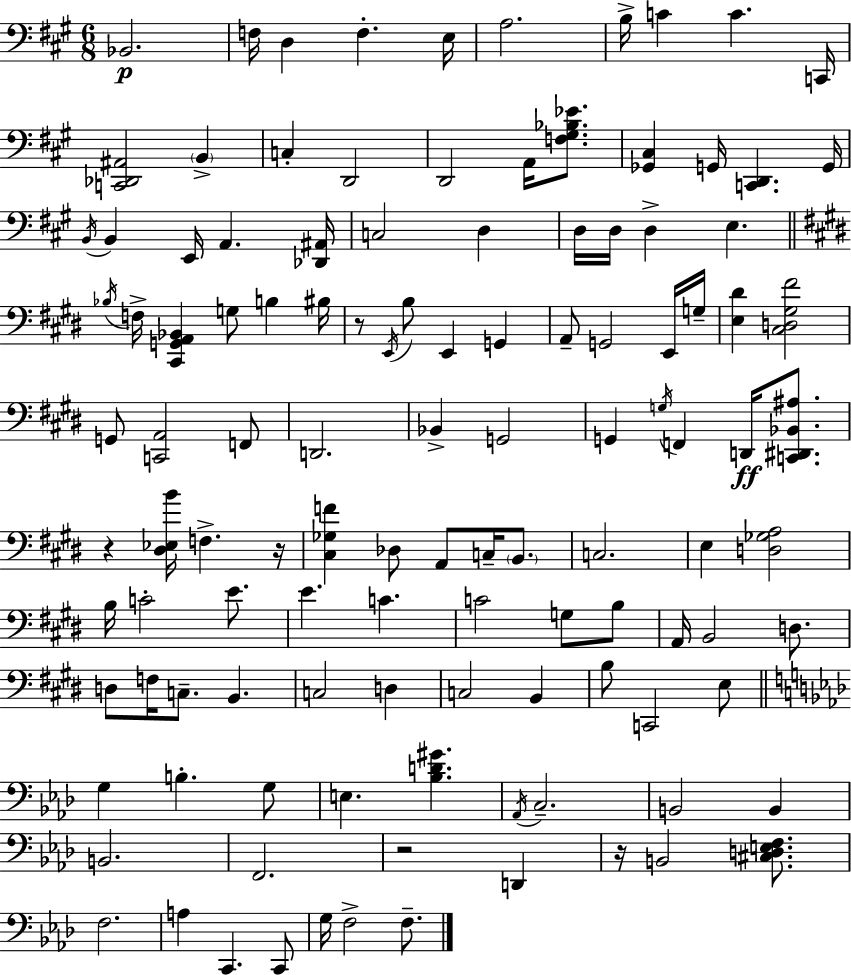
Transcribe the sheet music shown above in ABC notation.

X:1
T:
M:6/8
L:1/8
K:A clef=bass
!p!_B,,6 | =F,/2 D,2 .=F,3 E,/2 | A,6 | !accent!B,/2 =C2 =C3 =C,,/2 |
[=C,,_D,,^A,,]4 !accent!B,,2 | .=C,2 D,,4 | D,,4 A,,/2 [=F,G,_B,_E]3/2 | [_G,,C,]2 =G,,/2 [=C,,D,,]3 =G,,/2 |
{/B,,/2} B,,2 E,,/2 A,,3 [_D,,^A,,]/2 | =C,4 D,2 | D,/2 D,/2 !accent!D,2 E,3 ||
K:E clef=bass
{/_B,/2} !accent!=F,/2 [C,,=G,,A,,_B,,]2 =G, =B,2 ^B,/2 | z {/E,,/2} B, E,,2 =G,,2 | !tenuto!A,, =G,,4 E,,/2 !tenuto!=G,/2 | [E,D]2 [C,=D,G,F]4 |
=G,, [=C,,A,,]4 =F,, | =D,,6 | !accent!_B,,2 =G,,4 | =G,,2 {/=G,/2} =F,,2 !ff!=D,,/2 [=C,,^D,,_B,,^A,]3/2 |
z2 [D,_E,B]/2 !accent!=F,3 z/2 | [C,_G,=F]2 _D, A,, !tenuto!=C,/2 B,,3/2 | =C,6 | E,2 [=D,_G,A,]4 |
B,/2 .=C4 E3/2 | E3 =C3 | =C4 =G, B, | A,,/2 B,,4 =D,3/2 |
=D, =F,/2 !tenuto!=C,3/2 B,,3 | =C,4 =D,2 | =C,4 B,,2 | B, =C,,4 E, ||
K:Ab clef=bass
G,2 .=B,3 G, | =E,3 [B,=D^G]3 | {/A,,/2} !tenuto!C,6 | =B,,4 =B,,2 |
=B,,6 | F,,6 | z4 =D,,2 | z/2 =B,,4 [^C,=D,=E,F,]3/2 |
F,6 | =A,2 C,,3 C,, | G,/2 !accent!F,4 !tenuto!F,3/2 |]